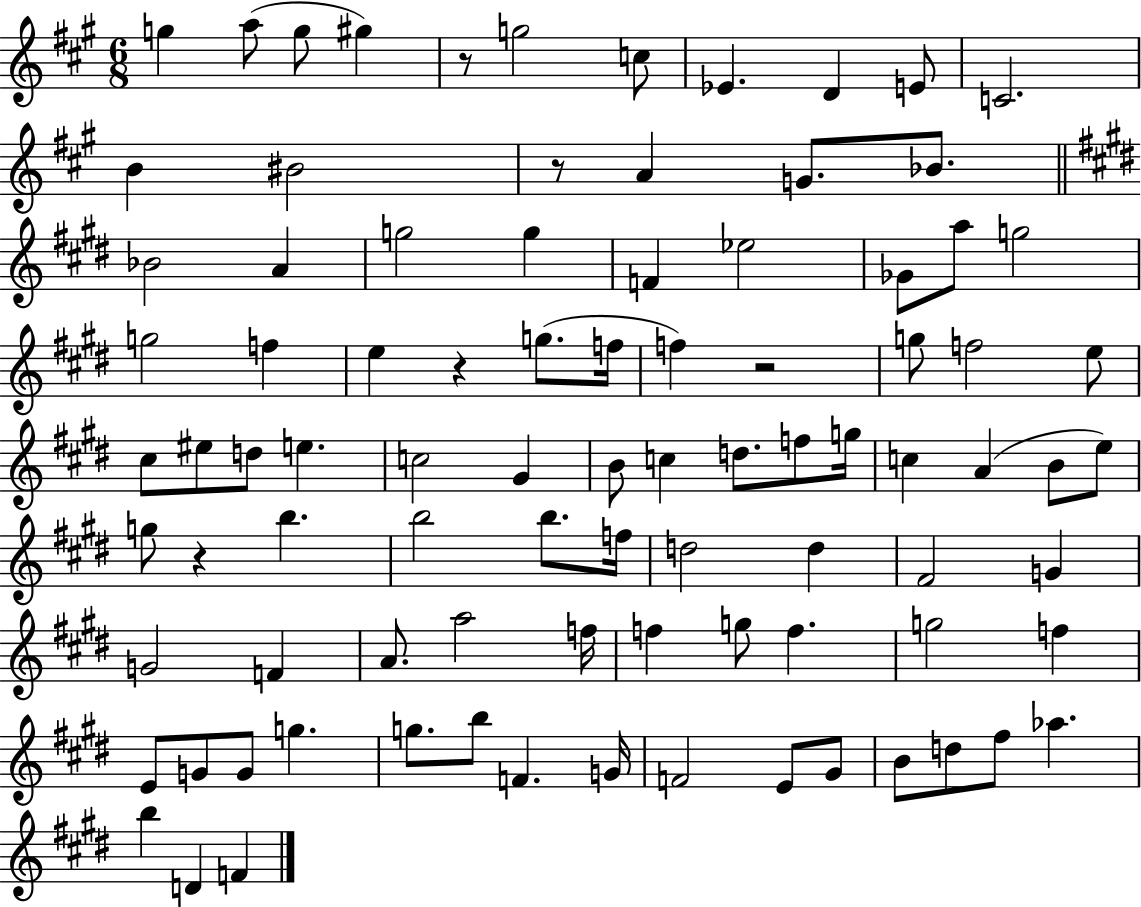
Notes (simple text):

G5/q A5/e G5/e G#5/q R/e G5/h C5/e Eb4/q. D4/q E4/e C4/h. B4/q B#4/h R/e A4/q G4/e. Bb4/e. Bb4/h A4/q G5/h G5/q F4/q Eb5/h Gb4/e A5/e G5/h G5/h F5/q E5/q R/q G5/e. F5/s F5/q R/h G5/e F5/h E5/e C#5/e E#5/e D5/e E5/q. C5/h G#4/q B4/e C5/q D5/e. F5/e G5/s C5/q A4/q B4/e E5/e G5/e R/q B5/q. B5/h B5/e. F5/s D5/h D5/q F#4/h G4/q G4/h F4/q A4/e. A5/h F5/s F5/q G5/e F5/q. G5/h F5/q E4/e G4/e G4/e G5/q. G5/e. B5/e F4/q. G4/s F4/h E4/e G#4/e B4/e D5/e F#5/e Ab5/q. B5/q D4/q F4/q